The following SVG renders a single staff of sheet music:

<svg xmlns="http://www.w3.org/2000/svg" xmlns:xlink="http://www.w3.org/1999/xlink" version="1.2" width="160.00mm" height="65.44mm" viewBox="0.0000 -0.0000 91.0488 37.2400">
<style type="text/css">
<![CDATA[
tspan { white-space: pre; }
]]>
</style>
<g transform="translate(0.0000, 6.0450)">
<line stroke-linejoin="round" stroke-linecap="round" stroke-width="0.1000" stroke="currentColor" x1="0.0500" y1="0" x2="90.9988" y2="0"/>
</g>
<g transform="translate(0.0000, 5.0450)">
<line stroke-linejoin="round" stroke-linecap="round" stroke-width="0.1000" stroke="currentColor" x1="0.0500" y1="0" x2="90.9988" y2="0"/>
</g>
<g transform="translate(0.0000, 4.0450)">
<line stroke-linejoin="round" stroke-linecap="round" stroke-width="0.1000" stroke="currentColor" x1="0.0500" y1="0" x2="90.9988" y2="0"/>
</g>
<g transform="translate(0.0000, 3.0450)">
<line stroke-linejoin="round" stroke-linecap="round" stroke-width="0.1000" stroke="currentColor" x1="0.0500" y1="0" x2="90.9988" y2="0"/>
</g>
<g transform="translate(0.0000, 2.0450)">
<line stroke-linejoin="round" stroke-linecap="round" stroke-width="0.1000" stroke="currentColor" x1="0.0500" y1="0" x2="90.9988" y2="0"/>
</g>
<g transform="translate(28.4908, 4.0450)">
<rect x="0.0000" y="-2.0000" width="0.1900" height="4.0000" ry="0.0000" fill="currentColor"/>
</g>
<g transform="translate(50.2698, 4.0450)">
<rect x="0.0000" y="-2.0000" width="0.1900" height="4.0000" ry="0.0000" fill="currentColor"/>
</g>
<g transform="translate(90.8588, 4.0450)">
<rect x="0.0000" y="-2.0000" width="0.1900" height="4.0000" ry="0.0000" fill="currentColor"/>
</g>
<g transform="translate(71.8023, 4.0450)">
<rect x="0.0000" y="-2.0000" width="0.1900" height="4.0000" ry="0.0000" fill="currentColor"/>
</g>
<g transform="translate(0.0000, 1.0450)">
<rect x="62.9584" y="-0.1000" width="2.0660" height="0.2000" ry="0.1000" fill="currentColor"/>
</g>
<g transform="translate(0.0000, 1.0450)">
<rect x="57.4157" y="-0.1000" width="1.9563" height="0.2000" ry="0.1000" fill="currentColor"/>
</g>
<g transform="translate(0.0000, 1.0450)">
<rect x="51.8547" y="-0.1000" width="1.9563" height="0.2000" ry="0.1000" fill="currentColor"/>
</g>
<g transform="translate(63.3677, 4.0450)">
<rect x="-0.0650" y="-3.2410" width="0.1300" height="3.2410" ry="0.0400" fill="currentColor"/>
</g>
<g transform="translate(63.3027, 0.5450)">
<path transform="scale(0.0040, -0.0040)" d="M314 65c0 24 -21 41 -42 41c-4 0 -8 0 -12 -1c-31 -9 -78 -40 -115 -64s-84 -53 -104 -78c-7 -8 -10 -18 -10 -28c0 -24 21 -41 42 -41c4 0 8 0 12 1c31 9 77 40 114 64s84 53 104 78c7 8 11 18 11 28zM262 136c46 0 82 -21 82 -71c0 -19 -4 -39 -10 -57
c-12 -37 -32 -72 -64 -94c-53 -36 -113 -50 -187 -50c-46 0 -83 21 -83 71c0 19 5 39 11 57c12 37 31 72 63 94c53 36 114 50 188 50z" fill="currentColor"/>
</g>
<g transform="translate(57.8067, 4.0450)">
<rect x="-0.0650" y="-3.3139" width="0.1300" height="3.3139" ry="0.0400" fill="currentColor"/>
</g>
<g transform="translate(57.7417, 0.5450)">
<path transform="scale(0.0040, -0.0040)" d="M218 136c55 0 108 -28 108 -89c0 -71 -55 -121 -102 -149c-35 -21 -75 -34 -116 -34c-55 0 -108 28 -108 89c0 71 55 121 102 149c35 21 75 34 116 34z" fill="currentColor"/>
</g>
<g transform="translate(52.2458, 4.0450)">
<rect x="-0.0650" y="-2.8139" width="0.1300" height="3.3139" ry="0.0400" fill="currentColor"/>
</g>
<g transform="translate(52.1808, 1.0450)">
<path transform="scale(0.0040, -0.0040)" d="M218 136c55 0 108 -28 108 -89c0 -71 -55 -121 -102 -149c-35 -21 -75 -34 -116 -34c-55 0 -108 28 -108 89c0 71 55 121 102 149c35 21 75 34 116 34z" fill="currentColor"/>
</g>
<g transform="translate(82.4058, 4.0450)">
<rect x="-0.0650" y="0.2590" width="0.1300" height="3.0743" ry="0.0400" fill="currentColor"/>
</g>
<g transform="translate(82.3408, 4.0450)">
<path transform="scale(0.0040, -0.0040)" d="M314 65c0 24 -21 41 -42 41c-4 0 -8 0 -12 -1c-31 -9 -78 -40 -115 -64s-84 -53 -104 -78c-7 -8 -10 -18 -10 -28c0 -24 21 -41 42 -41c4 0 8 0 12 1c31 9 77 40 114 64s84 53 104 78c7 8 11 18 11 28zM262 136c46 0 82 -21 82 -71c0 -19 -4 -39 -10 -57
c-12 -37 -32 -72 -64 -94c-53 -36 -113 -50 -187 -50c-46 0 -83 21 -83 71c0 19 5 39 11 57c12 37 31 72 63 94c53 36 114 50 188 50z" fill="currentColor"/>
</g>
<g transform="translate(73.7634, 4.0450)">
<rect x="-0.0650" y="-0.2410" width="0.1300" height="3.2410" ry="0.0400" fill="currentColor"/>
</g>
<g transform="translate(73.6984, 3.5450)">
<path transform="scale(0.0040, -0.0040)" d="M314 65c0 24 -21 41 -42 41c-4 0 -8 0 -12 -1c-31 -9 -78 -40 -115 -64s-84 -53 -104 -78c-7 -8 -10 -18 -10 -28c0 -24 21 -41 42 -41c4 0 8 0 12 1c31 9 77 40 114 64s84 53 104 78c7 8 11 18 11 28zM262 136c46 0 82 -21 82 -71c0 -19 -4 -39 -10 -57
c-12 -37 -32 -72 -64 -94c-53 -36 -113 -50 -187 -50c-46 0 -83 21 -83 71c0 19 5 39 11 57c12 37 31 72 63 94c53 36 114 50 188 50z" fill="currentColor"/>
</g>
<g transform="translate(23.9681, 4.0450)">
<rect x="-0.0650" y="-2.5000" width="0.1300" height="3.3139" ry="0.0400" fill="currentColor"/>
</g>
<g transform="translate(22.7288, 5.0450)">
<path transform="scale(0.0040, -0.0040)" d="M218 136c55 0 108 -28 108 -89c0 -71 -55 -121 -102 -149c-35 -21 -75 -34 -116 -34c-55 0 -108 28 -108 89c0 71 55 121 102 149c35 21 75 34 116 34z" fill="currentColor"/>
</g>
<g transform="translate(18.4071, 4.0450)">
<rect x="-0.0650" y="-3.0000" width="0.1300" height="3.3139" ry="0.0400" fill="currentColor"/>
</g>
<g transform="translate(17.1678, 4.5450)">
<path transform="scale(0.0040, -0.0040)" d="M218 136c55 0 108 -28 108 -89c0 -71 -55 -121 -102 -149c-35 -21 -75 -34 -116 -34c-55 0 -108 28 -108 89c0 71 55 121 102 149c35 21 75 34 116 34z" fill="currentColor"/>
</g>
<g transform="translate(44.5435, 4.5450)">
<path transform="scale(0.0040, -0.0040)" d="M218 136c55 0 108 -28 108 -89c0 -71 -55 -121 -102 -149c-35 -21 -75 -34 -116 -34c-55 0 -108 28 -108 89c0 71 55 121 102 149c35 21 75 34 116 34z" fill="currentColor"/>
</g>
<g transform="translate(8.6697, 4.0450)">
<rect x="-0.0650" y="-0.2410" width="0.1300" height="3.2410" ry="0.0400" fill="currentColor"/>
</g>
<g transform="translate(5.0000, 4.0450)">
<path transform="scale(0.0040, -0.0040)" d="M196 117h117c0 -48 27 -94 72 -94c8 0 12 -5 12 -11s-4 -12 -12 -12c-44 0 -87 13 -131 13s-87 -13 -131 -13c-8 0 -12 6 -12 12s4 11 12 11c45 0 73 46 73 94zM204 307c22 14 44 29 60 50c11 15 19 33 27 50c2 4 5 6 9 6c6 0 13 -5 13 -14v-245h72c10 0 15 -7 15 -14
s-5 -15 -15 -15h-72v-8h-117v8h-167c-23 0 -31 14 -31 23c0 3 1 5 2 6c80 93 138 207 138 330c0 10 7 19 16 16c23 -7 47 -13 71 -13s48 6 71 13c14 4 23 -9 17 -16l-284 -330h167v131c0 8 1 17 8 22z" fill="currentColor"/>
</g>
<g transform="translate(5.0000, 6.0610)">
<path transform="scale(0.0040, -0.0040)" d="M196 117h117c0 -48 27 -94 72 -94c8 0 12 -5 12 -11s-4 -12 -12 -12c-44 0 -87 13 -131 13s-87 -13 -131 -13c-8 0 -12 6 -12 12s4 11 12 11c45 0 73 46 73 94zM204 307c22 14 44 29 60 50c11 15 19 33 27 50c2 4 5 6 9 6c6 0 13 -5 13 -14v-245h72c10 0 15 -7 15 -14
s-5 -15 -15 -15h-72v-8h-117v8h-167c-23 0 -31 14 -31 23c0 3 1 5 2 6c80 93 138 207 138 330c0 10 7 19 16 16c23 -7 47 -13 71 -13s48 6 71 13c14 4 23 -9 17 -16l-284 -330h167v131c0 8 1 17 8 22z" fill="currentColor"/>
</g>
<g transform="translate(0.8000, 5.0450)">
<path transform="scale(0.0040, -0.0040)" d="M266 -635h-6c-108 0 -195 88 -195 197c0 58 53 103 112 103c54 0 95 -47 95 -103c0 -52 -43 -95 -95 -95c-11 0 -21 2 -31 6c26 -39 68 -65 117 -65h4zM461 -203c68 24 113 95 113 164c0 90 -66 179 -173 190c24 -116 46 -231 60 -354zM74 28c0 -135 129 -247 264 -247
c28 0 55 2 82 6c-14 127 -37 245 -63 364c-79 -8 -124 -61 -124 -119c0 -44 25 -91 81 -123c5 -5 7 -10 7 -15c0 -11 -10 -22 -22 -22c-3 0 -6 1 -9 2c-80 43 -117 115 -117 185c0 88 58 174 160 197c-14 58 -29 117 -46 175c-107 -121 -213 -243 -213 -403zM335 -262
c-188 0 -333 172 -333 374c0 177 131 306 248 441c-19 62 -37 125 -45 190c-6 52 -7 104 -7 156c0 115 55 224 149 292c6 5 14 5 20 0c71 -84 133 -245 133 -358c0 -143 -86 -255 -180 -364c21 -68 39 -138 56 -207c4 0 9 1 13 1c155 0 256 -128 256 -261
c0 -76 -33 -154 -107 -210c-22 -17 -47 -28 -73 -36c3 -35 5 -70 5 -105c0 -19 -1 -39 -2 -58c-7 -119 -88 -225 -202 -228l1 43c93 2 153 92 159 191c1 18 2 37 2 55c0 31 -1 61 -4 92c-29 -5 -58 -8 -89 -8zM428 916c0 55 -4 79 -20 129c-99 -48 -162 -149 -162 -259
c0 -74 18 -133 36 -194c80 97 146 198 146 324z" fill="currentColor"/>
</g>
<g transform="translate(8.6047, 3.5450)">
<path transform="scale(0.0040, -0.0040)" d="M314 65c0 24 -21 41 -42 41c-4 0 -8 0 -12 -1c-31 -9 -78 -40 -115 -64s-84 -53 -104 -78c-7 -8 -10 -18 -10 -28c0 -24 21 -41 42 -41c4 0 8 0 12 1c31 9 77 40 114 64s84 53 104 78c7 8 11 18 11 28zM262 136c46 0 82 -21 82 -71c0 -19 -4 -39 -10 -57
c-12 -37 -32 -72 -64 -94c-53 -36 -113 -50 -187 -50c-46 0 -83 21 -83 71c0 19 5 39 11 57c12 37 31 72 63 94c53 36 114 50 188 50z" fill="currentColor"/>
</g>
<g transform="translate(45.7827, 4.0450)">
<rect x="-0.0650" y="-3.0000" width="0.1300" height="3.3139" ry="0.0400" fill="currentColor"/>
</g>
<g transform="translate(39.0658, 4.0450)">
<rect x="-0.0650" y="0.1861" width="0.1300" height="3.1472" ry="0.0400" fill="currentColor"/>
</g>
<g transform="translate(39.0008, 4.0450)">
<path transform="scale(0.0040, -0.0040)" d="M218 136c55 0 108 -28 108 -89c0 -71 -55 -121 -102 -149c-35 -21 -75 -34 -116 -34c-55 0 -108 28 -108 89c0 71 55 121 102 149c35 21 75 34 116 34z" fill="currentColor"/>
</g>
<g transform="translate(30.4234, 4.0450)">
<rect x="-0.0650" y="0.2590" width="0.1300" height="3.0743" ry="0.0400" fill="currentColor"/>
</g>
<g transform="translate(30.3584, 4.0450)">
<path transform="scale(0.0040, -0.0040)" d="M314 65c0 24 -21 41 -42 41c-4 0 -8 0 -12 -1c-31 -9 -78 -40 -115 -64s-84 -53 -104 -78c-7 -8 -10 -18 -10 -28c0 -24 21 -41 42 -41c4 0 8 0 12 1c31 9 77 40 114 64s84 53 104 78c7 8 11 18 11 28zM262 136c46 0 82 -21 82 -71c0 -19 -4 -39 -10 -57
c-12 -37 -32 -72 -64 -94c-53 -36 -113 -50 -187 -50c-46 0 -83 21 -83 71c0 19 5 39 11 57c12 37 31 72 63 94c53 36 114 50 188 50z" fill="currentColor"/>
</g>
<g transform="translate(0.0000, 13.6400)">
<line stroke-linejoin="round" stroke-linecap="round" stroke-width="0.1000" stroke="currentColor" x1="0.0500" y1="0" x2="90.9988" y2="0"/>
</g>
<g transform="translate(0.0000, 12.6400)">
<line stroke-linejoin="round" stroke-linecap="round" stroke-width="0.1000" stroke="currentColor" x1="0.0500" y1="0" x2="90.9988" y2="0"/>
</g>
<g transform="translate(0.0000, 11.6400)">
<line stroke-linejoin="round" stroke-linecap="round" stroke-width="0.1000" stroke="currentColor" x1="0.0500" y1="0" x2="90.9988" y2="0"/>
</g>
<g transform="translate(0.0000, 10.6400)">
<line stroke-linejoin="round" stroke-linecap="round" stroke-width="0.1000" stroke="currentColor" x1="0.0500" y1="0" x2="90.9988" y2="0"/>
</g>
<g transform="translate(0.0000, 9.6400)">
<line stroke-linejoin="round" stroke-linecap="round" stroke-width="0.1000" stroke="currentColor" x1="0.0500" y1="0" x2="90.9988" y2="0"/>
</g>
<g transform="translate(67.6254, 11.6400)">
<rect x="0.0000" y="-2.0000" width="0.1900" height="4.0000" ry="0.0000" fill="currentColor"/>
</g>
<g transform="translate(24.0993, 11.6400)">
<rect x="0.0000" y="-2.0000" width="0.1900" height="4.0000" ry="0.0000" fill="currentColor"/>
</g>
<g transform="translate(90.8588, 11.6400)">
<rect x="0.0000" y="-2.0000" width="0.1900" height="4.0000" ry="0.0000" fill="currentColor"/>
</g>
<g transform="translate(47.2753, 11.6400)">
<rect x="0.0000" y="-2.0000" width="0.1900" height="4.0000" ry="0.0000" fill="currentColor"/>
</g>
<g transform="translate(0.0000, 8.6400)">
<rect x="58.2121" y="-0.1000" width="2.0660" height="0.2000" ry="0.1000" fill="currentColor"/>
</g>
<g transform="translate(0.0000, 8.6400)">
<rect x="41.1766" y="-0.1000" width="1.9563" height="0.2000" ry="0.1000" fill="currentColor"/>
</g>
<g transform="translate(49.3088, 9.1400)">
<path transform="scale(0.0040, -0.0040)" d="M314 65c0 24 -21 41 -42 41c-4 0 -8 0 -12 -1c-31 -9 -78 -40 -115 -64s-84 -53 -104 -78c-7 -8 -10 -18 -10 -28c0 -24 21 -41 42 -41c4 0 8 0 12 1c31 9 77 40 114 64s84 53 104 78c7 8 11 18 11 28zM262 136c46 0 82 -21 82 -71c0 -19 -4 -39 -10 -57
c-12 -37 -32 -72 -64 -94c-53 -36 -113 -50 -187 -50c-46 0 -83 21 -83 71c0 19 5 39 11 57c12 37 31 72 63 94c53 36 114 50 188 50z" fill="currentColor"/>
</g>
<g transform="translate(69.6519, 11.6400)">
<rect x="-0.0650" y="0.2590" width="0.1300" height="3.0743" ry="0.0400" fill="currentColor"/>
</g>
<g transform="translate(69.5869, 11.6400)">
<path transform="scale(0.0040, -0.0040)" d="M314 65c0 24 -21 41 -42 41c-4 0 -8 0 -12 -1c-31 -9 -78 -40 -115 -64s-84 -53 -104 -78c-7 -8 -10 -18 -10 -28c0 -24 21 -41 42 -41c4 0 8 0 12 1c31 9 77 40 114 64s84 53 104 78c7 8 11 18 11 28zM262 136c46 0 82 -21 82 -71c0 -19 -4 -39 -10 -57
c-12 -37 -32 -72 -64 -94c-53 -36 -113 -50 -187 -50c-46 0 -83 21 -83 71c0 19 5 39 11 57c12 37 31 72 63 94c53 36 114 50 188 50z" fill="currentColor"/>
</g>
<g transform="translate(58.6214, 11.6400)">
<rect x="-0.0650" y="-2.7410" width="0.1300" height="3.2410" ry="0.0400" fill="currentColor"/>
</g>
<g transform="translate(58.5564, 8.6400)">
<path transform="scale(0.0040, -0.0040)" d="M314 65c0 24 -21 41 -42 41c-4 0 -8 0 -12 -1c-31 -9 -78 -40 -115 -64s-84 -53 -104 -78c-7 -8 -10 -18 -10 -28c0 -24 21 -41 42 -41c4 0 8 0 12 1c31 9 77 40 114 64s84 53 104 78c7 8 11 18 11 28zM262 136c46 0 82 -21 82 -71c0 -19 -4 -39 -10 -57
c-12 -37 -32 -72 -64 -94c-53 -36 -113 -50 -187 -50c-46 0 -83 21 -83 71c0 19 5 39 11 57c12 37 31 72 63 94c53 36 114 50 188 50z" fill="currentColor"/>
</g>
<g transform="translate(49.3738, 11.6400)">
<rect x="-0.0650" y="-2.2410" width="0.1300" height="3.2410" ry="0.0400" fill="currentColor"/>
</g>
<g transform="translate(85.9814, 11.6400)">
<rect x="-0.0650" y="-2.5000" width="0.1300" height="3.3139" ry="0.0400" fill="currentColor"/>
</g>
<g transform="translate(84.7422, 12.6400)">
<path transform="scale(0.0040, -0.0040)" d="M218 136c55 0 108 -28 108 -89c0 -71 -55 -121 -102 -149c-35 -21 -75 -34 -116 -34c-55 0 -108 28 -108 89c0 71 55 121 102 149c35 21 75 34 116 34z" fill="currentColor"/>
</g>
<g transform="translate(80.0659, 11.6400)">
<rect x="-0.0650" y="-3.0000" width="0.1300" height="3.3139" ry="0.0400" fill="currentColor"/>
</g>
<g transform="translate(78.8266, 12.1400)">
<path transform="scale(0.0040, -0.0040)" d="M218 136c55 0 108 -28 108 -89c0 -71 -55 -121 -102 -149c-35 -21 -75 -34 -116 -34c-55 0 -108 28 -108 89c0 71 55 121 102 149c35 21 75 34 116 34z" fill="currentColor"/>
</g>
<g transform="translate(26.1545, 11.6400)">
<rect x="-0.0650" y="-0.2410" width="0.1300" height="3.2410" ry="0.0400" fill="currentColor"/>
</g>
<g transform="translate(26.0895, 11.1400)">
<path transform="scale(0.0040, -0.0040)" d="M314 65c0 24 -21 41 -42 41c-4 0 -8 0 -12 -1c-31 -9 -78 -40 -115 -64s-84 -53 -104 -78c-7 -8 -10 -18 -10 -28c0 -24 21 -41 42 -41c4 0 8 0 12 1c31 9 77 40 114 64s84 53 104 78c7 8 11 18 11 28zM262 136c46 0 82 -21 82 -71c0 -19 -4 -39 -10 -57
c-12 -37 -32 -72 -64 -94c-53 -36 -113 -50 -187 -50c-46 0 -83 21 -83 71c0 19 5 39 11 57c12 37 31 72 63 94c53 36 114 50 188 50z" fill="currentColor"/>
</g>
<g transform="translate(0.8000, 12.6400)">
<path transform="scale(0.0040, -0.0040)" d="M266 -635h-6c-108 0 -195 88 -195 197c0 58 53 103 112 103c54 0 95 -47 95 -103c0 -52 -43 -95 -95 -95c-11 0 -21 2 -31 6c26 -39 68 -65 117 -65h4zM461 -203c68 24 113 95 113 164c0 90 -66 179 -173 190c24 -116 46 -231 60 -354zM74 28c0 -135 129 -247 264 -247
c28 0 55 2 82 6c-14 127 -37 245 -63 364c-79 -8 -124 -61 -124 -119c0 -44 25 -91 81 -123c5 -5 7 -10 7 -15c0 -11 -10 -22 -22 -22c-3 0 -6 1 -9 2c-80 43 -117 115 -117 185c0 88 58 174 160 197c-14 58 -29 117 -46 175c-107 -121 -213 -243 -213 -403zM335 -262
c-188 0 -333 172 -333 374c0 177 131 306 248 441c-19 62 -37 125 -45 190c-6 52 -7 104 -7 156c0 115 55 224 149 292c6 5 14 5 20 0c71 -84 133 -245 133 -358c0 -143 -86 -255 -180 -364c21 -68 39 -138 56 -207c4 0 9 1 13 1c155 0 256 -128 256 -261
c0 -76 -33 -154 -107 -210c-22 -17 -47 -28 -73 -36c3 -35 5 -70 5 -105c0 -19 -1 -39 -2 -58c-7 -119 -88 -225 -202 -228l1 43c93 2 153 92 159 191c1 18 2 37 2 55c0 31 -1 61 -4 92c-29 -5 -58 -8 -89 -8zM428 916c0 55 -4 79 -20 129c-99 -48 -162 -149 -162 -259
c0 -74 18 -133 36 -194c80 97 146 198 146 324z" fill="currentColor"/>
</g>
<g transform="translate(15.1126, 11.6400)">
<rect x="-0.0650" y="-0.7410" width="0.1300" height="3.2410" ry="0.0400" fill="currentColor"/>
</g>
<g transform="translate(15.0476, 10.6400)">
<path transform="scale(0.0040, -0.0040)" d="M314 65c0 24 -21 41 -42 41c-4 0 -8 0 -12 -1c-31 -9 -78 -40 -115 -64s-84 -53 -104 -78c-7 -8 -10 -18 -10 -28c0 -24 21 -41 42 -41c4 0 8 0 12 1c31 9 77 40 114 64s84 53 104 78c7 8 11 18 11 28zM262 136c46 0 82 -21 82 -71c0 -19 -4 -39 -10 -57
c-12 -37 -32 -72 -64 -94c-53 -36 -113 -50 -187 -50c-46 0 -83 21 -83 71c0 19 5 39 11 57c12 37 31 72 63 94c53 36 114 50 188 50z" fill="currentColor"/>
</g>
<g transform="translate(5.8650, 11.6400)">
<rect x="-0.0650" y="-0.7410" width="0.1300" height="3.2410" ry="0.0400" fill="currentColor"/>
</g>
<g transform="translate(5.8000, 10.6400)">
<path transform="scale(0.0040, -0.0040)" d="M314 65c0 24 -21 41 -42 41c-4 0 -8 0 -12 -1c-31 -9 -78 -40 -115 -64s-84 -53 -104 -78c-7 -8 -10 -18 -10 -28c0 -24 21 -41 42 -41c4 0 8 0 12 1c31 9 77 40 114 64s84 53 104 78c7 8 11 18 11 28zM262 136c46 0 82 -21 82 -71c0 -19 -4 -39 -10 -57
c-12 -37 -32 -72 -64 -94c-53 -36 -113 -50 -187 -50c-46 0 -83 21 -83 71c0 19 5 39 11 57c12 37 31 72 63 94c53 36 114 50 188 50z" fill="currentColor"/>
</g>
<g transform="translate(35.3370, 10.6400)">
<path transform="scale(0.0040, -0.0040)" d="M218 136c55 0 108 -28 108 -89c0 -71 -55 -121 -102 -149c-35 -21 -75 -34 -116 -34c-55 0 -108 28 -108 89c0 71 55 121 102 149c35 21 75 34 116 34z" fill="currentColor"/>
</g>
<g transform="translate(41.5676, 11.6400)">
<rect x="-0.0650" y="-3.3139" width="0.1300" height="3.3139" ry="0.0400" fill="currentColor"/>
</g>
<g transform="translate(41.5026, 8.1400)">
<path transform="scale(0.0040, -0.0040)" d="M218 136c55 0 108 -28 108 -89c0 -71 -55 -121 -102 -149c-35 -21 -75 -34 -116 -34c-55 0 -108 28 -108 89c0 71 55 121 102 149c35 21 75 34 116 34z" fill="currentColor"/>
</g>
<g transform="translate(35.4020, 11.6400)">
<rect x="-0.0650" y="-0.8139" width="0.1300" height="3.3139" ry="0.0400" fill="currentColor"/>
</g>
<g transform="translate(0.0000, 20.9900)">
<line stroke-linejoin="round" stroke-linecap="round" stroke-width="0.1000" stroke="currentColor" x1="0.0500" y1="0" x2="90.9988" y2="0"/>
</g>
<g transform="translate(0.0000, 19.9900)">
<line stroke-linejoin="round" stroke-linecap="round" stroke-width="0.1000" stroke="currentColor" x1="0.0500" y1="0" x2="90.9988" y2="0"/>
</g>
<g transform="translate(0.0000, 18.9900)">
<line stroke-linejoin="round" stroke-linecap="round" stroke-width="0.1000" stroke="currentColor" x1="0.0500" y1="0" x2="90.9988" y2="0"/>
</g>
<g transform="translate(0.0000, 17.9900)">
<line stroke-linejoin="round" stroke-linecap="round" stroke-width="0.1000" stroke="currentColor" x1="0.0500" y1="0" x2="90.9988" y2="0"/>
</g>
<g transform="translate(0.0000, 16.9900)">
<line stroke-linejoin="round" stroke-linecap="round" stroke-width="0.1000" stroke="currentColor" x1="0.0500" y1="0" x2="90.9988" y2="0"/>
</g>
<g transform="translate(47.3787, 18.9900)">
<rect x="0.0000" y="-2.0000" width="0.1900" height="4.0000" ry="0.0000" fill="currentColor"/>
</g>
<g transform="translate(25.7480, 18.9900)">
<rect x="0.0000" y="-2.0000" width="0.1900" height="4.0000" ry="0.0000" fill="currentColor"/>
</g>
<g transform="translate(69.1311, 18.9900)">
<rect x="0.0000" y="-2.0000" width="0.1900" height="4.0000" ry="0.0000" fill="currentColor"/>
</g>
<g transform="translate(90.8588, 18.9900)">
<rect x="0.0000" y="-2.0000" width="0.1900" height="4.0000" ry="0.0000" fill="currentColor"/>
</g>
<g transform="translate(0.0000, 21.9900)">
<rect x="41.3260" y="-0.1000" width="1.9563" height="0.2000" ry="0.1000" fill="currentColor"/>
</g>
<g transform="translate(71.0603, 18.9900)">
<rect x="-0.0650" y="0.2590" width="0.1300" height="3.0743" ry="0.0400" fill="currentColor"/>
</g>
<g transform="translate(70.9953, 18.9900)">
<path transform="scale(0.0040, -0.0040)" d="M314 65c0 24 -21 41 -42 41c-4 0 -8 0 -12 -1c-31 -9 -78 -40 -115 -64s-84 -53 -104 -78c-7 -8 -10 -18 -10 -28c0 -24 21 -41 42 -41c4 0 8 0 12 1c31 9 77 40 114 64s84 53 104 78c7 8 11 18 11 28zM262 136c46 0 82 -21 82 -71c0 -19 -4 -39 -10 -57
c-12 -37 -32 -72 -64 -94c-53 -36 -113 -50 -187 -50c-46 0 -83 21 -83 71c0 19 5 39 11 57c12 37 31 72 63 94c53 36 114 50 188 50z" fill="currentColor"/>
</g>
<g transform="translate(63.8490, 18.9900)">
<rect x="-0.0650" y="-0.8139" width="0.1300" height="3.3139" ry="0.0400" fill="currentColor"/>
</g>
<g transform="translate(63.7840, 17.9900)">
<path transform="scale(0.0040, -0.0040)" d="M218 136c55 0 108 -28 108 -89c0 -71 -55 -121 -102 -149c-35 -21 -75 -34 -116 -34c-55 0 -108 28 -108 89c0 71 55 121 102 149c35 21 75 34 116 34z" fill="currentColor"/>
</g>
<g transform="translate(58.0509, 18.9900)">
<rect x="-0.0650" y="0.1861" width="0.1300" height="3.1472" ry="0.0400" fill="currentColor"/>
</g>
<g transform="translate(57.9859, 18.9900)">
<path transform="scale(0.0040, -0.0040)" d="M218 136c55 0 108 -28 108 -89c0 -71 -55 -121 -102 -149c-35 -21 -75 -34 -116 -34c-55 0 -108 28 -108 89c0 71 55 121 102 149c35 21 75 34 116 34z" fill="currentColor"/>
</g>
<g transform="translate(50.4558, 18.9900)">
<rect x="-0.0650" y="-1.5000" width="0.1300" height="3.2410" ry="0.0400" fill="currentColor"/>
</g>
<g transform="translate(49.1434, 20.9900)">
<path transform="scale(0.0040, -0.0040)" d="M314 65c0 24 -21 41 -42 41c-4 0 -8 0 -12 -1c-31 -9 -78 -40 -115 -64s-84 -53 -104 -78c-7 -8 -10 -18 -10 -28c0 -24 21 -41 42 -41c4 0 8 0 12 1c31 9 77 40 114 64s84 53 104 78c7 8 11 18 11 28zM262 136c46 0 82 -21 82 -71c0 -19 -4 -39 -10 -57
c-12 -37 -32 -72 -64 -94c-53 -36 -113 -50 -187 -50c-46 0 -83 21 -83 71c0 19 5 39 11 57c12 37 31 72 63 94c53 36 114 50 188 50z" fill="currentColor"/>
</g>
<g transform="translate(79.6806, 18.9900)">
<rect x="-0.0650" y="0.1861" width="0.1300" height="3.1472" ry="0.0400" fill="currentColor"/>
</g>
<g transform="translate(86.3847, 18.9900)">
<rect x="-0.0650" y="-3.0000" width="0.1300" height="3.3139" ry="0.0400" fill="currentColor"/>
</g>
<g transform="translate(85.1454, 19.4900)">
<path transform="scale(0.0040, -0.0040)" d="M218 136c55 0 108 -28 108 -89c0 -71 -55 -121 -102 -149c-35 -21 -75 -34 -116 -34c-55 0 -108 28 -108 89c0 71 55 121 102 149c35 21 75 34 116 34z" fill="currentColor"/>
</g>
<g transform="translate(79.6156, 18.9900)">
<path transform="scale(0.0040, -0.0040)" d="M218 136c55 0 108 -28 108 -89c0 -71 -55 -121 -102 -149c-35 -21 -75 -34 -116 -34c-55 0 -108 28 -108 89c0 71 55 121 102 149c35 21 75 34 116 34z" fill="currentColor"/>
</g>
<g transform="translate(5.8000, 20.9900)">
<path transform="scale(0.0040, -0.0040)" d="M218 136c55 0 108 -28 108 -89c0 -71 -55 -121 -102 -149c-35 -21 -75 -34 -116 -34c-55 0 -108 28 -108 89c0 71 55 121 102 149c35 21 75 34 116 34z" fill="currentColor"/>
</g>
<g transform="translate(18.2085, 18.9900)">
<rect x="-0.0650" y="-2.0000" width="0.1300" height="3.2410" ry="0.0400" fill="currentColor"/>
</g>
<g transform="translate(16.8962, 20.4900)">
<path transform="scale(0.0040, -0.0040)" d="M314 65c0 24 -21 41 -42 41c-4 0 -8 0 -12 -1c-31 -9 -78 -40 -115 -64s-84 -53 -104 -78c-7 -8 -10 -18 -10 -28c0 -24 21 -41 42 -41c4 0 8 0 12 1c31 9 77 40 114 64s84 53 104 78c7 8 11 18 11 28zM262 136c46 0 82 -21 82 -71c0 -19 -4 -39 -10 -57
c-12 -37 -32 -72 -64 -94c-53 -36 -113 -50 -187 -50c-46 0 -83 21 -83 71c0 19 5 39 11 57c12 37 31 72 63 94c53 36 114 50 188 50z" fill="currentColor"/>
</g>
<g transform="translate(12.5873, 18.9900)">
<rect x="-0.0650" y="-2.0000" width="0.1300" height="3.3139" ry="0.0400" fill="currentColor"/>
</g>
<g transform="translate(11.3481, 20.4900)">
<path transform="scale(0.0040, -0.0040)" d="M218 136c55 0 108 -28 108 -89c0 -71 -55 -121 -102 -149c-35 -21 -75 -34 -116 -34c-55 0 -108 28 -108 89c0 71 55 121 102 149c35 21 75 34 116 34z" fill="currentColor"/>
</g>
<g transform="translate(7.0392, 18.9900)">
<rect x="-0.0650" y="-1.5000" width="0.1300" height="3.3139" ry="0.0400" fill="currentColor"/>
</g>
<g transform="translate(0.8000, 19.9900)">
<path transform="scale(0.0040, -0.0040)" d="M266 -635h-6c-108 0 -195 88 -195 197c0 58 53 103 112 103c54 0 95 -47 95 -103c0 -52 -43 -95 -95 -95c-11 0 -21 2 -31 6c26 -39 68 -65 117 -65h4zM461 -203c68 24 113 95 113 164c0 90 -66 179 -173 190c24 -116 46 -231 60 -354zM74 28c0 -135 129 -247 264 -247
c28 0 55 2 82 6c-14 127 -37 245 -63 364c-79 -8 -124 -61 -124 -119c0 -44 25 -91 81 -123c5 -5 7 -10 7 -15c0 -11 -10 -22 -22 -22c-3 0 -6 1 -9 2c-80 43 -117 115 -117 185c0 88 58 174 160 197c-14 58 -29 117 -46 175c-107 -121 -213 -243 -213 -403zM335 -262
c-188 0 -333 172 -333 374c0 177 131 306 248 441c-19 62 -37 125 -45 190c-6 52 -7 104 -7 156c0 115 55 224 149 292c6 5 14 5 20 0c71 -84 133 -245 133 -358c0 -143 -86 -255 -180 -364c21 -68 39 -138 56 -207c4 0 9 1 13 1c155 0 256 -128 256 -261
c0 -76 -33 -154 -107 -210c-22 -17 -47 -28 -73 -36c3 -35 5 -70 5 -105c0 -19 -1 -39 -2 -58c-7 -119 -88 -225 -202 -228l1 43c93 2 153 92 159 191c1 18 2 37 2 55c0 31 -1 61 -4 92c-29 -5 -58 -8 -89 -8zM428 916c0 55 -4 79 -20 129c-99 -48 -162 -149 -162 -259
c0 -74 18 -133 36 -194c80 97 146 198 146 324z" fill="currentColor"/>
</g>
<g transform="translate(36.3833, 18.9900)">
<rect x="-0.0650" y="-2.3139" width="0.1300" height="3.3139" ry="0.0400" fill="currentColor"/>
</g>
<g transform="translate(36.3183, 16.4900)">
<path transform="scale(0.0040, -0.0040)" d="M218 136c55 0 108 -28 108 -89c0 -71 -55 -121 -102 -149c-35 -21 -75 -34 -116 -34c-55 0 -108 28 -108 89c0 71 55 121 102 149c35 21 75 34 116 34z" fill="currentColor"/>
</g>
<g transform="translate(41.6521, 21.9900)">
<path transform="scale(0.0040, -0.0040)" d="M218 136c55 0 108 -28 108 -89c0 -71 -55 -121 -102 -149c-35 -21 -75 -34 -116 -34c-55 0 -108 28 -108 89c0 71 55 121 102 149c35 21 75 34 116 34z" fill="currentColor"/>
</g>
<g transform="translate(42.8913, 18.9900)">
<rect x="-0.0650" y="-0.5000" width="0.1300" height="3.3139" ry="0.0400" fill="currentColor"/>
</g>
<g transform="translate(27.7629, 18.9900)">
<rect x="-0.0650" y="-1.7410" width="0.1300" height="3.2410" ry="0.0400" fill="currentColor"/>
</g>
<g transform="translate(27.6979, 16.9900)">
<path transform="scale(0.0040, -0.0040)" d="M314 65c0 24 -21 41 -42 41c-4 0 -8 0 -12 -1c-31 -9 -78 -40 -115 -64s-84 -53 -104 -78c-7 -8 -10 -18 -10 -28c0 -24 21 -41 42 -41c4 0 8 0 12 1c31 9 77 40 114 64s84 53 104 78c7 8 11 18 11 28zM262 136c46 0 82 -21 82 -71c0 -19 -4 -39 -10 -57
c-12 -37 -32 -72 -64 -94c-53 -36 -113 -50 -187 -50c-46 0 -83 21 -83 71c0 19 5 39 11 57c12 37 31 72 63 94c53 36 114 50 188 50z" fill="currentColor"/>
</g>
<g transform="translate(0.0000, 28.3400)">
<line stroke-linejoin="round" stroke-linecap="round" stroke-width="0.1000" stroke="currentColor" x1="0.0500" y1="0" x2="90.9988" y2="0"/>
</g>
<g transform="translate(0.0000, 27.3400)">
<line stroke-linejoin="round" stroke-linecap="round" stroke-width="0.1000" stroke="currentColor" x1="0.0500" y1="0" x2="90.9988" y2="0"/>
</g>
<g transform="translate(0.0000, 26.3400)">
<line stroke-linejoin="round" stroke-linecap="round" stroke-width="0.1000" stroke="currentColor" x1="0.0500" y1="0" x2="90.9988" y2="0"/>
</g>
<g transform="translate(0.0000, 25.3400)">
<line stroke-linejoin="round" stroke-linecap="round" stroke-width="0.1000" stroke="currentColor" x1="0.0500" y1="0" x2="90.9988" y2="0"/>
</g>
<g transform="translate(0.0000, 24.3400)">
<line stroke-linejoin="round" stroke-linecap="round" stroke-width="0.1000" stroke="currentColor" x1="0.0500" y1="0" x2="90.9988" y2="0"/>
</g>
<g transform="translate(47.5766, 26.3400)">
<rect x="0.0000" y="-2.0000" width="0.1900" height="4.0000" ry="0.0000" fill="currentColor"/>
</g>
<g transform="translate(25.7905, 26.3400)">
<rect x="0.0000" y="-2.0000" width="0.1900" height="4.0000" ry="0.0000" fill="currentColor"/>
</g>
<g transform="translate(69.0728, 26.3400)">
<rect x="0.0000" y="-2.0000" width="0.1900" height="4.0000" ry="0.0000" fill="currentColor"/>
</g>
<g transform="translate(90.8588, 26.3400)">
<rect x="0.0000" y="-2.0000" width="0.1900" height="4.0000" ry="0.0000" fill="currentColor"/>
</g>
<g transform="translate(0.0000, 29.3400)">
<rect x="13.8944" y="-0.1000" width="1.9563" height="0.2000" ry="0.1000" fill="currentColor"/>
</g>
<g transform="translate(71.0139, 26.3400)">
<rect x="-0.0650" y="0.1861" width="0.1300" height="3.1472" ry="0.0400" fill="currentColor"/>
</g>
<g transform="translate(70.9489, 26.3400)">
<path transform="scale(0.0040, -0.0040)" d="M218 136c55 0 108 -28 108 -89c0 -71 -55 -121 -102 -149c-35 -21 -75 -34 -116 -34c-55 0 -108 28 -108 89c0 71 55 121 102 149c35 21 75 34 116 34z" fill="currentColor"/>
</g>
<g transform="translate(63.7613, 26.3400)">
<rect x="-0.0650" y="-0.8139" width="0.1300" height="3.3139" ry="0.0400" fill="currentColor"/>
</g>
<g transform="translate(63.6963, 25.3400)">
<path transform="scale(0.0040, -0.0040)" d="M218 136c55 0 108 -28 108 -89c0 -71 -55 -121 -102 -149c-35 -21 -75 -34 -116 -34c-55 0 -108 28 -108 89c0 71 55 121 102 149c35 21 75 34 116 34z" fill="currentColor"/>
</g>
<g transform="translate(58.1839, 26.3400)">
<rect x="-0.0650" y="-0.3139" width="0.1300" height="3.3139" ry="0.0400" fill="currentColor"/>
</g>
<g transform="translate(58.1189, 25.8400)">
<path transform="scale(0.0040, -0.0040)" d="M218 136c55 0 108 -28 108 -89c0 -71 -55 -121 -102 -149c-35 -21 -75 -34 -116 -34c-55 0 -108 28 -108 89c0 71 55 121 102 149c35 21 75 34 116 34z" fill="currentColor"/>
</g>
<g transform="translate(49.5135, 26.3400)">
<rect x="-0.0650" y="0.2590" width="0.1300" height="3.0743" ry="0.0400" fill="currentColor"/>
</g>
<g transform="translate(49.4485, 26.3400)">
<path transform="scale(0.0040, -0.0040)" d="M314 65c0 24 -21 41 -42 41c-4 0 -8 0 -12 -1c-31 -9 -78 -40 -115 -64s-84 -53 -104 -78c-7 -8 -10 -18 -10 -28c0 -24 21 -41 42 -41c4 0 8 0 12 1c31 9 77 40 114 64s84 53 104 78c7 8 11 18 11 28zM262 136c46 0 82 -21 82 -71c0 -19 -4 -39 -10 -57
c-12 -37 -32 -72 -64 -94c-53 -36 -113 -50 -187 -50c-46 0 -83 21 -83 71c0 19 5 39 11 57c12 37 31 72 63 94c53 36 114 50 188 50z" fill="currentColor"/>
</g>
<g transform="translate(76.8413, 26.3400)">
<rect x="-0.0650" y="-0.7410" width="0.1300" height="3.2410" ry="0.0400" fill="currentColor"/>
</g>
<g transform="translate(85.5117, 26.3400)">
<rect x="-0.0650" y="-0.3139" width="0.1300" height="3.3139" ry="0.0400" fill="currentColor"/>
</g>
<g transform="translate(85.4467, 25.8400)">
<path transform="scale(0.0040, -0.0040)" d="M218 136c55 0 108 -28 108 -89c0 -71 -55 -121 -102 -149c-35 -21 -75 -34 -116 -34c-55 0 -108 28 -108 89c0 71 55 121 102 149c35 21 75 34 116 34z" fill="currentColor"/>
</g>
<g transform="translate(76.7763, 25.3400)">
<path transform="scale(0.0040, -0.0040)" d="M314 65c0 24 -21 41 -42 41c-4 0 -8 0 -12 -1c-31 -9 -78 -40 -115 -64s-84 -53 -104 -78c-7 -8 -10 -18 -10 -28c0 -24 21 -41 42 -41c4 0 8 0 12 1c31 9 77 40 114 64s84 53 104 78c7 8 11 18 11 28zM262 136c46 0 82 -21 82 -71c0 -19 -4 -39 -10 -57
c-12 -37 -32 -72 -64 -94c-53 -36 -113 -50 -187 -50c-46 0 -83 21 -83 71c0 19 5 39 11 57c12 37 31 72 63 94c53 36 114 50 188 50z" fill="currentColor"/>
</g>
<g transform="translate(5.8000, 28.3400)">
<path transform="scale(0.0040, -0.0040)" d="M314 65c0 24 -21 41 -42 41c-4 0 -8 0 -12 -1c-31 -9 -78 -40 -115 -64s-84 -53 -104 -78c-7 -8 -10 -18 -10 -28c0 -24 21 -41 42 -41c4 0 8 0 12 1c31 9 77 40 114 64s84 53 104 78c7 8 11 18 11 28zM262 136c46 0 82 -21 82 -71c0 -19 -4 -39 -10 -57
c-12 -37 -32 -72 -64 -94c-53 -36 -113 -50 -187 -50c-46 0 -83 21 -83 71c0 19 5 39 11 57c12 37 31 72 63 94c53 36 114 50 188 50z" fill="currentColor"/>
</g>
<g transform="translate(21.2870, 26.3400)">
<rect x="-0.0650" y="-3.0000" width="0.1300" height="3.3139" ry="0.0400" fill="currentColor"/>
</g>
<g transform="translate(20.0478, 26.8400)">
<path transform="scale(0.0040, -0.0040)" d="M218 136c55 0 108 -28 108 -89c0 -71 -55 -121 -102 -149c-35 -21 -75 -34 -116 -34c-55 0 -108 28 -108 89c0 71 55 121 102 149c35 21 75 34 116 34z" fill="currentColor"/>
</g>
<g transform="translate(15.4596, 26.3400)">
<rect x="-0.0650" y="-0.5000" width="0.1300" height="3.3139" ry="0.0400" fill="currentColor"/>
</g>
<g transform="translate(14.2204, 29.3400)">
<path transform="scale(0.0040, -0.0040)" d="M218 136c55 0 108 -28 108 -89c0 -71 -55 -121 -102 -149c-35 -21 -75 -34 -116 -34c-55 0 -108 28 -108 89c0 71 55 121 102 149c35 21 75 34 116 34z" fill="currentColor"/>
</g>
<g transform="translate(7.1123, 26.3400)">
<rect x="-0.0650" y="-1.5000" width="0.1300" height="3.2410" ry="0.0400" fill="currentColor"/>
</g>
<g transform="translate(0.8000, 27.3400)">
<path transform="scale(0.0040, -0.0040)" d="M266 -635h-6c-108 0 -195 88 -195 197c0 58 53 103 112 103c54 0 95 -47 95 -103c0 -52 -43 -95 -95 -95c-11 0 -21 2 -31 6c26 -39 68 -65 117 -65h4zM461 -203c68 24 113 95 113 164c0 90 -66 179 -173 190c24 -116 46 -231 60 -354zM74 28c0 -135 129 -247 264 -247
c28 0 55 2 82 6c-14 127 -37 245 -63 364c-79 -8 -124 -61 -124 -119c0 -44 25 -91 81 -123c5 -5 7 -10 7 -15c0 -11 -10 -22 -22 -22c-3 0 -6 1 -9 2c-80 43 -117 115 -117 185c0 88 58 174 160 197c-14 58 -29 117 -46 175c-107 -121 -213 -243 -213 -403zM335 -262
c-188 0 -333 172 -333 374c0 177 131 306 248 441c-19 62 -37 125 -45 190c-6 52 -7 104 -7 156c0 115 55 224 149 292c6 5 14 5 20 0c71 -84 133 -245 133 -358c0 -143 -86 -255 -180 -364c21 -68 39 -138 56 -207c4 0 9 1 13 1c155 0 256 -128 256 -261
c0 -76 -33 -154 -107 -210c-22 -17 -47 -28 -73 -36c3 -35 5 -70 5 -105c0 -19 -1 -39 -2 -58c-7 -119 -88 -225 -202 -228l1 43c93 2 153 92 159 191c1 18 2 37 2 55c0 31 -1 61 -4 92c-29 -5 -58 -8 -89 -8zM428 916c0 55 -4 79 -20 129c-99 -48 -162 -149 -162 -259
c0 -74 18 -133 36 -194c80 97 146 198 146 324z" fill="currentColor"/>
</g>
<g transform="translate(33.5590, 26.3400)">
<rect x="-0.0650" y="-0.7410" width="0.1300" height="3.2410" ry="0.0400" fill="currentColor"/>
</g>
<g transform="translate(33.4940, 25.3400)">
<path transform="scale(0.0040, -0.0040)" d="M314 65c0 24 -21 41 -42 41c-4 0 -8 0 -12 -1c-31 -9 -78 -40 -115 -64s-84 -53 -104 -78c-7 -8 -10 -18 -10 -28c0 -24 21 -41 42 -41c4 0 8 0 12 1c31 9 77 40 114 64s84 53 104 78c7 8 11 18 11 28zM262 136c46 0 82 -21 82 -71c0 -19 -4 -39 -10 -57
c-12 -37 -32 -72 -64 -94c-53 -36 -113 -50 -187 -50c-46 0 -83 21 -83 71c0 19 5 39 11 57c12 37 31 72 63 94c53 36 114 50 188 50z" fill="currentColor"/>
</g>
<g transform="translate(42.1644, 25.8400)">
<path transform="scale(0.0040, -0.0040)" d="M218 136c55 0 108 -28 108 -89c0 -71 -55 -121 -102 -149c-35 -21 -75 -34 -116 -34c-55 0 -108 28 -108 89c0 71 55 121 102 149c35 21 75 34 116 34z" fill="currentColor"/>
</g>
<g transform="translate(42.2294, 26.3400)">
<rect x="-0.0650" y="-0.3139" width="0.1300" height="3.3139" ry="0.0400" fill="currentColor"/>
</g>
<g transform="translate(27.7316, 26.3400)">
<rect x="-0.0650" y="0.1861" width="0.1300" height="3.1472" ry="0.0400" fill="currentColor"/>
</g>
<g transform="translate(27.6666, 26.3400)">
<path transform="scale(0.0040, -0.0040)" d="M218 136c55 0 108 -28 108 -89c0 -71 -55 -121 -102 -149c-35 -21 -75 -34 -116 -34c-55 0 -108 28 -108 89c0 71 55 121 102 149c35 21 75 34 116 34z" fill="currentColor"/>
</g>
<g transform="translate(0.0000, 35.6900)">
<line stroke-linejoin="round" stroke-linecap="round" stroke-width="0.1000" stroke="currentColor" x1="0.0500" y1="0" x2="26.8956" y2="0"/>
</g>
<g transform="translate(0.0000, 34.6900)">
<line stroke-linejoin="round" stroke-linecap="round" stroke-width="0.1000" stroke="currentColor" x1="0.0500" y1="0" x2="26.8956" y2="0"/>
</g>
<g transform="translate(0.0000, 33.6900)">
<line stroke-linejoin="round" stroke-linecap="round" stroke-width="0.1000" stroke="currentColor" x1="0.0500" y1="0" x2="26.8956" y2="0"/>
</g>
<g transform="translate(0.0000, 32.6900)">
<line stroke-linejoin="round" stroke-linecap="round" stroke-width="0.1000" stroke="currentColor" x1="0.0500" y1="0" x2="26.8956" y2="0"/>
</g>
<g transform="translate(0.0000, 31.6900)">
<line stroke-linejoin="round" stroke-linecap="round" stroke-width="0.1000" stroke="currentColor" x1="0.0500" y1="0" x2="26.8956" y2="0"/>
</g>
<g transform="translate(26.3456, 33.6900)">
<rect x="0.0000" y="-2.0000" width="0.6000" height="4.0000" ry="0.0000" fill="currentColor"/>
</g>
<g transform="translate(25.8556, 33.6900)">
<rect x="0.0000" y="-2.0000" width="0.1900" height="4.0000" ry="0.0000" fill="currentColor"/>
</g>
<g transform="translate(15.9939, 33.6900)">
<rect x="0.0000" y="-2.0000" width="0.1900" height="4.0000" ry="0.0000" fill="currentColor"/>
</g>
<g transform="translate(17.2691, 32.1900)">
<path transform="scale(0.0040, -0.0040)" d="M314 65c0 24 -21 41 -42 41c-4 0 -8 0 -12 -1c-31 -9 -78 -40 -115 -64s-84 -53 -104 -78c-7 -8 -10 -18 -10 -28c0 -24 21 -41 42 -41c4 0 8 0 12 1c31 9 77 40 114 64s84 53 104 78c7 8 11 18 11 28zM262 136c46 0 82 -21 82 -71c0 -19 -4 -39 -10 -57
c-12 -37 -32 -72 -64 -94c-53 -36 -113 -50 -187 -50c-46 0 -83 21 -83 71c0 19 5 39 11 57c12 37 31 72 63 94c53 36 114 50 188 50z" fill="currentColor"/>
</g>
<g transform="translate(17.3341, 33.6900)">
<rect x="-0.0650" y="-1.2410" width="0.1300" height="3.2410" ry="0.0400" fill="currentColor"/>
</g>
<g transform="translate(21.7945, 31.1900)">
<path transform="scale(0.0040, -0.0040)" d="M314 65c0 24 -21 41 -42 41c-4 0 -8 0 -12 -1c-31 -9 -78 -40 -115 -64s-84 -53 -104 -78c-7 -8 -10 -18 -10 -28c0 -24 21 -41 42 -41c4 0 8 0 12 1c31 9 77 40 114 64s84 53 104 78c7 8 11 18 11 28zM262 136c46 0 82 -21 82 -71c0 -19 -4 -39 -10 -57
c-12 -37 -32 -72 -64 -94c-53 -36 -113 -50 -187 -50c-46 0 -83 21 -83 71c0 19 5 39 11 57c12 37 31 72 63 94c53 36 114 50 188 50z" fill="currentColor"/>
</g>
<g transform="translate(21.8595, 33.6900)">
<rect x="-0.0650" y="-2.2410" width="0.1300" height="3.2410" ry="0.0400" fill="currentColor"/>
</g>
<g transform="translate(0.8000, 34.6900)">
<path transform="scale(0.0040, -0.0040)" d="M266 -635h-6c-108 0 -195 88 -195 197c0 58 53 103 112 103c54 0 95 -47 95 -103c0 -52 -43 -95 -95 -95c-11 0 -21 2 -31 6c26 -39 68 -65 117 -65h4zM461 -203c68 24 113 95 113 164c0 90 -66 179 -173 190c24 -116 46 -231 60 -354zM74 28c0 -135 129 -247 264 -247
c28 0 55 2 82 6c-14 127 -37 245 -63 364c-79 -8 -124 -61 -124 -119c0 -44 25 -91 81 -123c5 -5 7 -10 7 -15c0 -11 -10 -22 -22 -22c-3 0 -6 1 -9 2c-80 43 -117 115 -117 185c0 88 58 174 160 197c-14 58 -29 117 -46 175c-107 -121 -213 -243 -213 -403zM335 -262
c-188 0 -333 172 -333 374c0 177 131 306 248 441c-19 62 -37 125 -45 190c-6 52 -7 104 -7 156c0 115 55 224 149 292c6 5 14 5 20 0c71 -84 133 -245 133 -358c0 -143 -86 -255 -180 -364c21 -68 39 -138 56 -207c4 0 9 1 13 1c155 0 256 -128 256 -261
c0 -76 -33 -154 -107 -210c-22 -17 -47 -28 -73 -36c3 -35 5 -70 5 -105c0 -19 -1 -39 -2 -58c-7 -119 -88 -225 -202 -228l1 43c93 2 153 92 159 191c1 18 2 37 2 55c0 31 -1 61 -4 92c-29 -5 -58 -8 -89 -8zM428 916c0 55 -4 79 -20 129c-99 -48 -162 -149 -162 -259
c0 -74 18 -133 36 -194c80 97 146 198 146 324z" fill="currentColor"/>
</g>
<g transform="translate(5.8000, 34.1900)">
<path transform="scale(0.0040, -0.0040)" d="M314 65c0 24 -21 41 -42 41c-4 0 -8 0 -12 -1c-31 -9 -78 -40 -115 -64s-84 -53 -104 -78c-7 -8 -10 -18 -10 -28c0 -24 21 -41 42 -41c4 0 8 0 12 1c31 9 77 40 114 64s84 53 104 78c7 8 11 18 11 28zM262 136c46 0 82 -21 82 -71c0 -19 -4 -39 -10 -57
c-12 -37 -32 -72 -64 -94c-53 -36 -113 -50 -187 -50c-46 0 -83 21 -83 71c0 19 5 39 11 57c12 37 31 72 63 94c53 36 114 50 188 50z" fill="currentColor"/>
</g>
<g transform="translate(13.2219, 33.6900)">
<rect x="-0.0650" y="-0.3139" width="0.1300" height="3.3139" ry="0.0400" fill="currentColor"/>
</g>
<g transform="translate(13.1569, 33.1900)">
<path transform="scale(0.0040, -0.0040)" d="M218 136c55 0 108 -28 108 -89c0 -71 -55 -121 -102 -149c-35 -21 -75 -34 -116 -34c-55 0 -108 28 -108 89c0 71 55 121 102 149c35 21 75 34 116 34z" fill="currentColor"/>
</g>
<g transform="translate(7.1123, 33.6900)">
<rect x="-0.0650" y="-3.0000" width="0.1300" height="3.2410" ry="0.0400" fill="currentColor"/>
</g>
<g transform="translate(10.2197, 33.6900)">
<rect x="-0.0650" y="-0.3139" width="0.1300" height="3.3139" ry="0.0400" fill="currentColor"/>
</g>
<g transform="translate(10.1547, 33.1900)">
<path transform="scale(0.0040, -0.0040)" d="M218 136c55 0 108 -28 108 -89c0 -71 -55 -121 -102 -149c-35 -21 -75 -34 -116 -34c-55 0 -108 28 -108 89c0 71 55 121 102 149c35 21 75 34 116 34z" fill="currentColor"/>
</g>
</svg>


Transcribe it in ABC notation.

X:1
T:
M:4/4
L:1/8
K:C
c4 A2 G2 | B4 B2 A2 | a2 b2 b4 | c4 B4 |
d4 d4 | c4 d2 b2 | g4 a4 | B4 A2 G2 |
E2 F2 F4 | f4 g2 C2 | E4 B2 d2 | B4 B2 A2 |
E4 C2 A2 | B2 d4 c2 | B4 c2 d2 | B2 d4 c2 |
A4 c2 c2 | e4 g4 |]